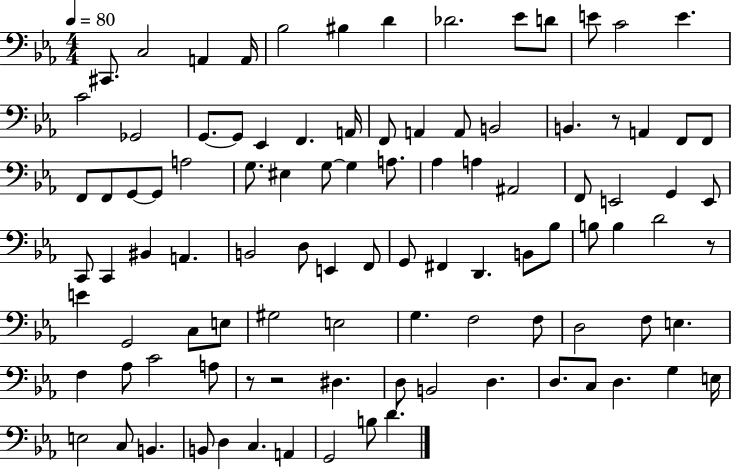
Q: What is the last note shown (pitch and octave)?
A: D4